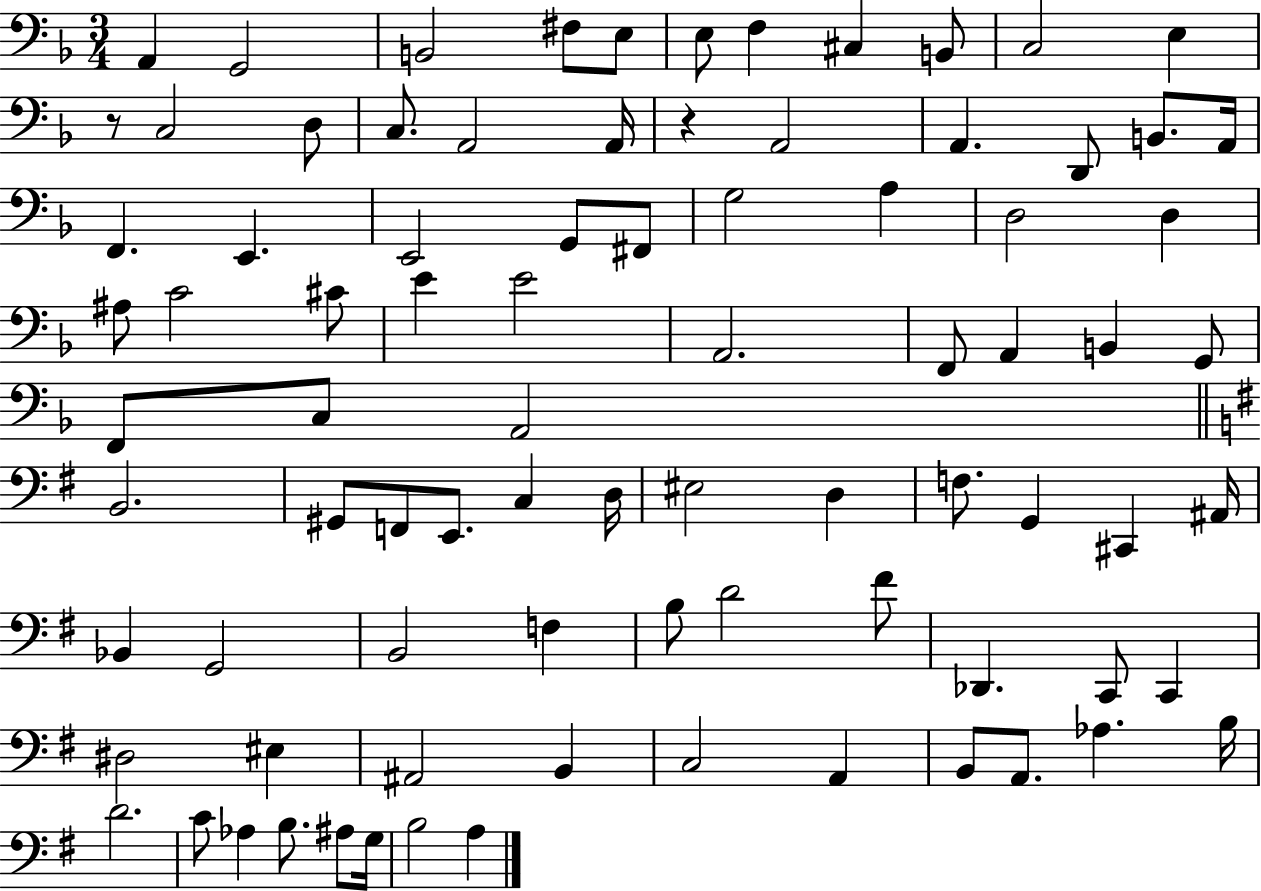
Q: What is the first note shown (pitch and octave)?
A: A2